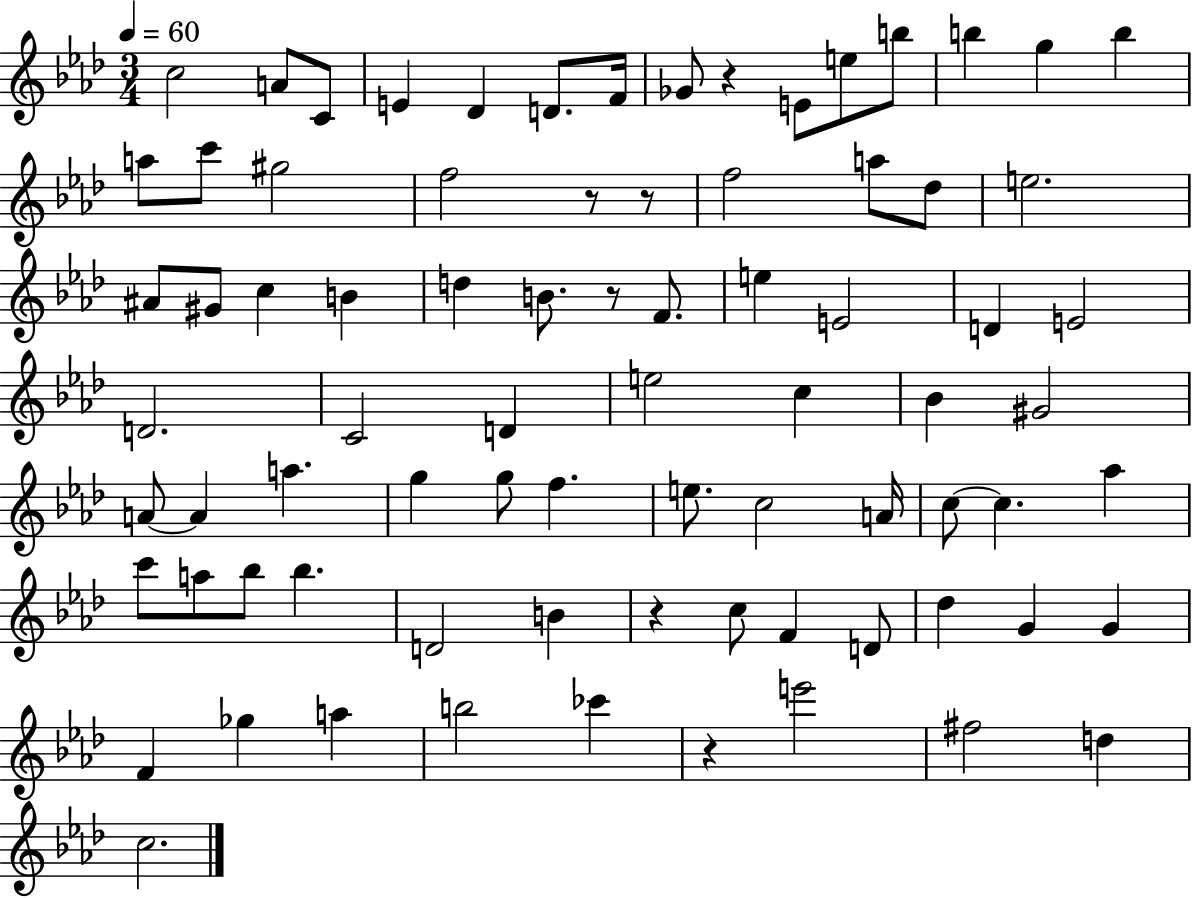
C5/h A4/e C4/e E4/q Db4/q D4/e. F4/s Gb4/e R/q E4/e E5/e B5/e B5/q G5/q B5/q A5/e C6/e G#5/h F5/h R/e R/e F5/h A5/e Db5/e E5/h. A#4/e G#4/e C5/q B4/q D5/q B4/e. R/e F4/e. E5/q E4/h D4/q E4/h D4/h. C4/h D4/q E5/h C5/q Bb4/q G#4/h A4/e A4/q A5/q. G5/q G5/e F5/q. E5/e. C5/h A4/s C5/e C5/q. Ab5/q C6/e A5/e Bb5/e Bb5/q. D4/h B4/q R/q C5/e F4/q D4/e Db5/q G4/q G4/q F4/q Gb5/q A5/q B5/h Cb6/q R/q E6/h F#5/h D5/q C5/h.